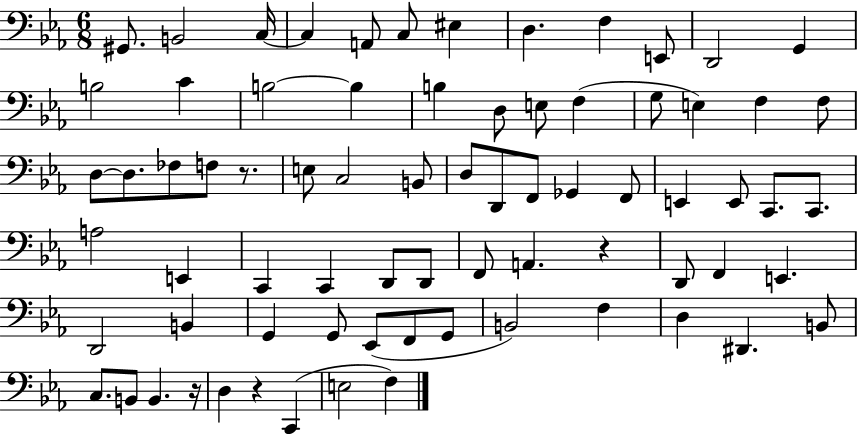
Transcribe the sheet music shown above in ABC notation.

X:1
T:
M:6/8
L:1/8
K:Eb clef=bass
^G,,3/2 =B,,4 C,/2- | C,2 =A,, C, ^E,2 | D,3 F,2 =E,, | D,,4 G,,2 |
=B,4 C2 | =B,4- =B,2 | =B,2 D, =E, (F,2 | G, =E,2) F,2 F, |
D,- D,3/2 _F, =F, z3/2 | =E, C,4 =B,, | D, D,, F,, _G,,2 F,, | =E,,2 =E,, C,,3/2 C,,3/2 |
=A,4 =E,,2 | C,,2 C,,2 D,, D,, | F,, =A,,3 z2 | D,, F,,2 =E,,3 |
D,,4 =B,,2 | G,,2 G,, (E,, F,, G,, | =B,,4) F,2 | D,2 ^D,,3 =B,, |
C,3/2 =B,, =B,,3 z/2 | D,2 z2 (C,,2 | =E,4 F,2) |]